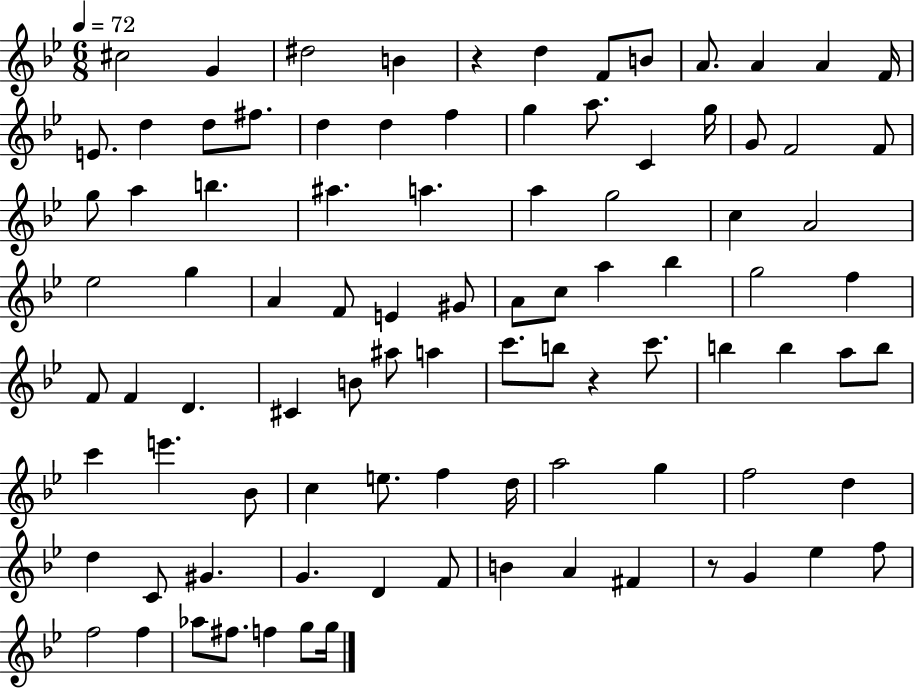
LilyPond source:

{
  \clef treble
  \numericTimeSignature
  \time 6/8
  \key bes \major
  \tempo 4 = 72
  cis''2 g'4 | dis''2 b'4 | r4 d''4 f'8 b'8 | a'8. a'4 a'4 f'16 | \break e'8. d''4 d''8 fis''8. | d''4 d''4 f''4 | g''4 a''8. c'4 g''16 | g'8 f'2 f'8 | \break g''8 a''4 b''4. | ais''4. a''4. | a''4 g''2 | c''4 a'2 | \break ees''2 g''4 | a'4 f'8 e'4 gis'8 | a'8 c''8 a''4 bes''4 | g''2 f''4 | \break f'8 f'4 d'4. | cis'4 b'8 ais''8 a''4 | c'''8. b''8 r4 c'''8. | b''4 b''4 a''8 b''8 | \break c'''4 e'''4. bes'8 | c''4 e''8. f''4 d''16 | a''2 g''4 | f''2 d''4 | \break d''4 c'8 gis'4. | g'4. d'4 f'8 | b'4 a'4 fis'4 | r8 g'4 ees''4 f''8 | \break f''2 f''4 | aes''8 fis''8. f''4 g''8 g''16 | \bar "|."
}